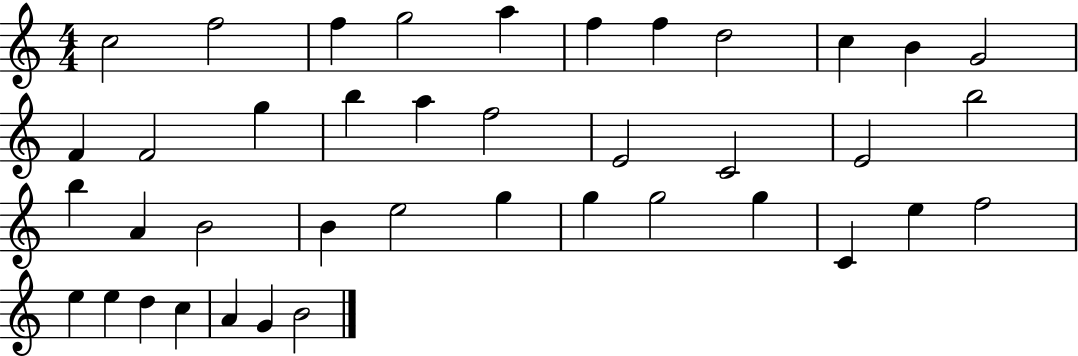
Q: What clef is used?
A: treble